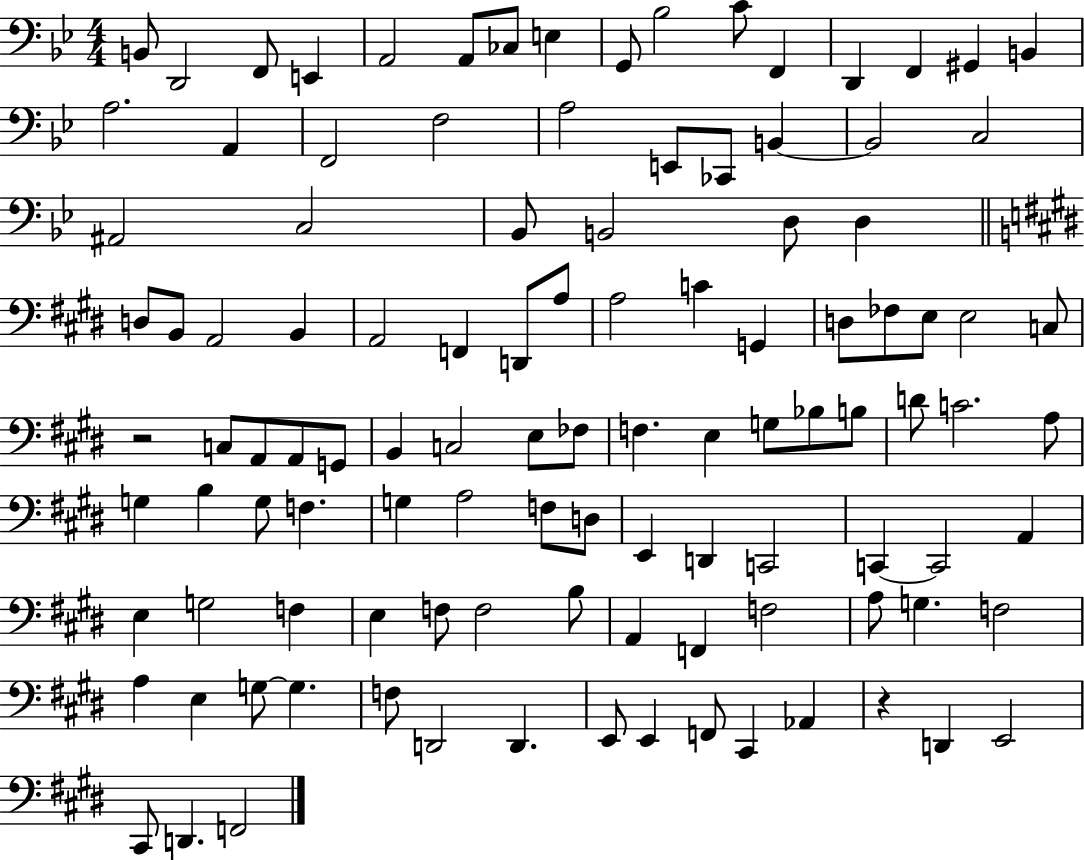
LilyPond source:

{
  \clef bass
  \numericTimeSignature
  \time 4/4
  \key bes \major
  b,8 d,2 f,8 e,4 | a,2 a,8 ces8 e4 | g,8 bes2 c'8 f,4 | d,4 f,4 gis,4 b,4 | \break a2. a,4 | f,2 f2 | a2 e,8 ces,8 b,4~ | b,2 c2 | \break ais,2 c2 | bes,8 b,2 d8 d4 | \bar "||" \break \key e \major d8 b,8 a,2 b,4 | a,2 f,4 d,8 a8 | a2 c'4 g,4 | d8 fes8 e8 e2 c8 | \break r2 c8 a,8 a,8 g,8 | b,4 c2 e8 fes8 | f4. e4 g8 bes8 b8 | d'8 c'2. a8 | \break g4 b4 g8 f4. | g4 a2 f8 d8 | e,4 d,4 c,2 | c,4~ c,2 a,4 | \break e4 g2 f4 | e4 f8 f2 b8 | a,4 f,4 f2 | a8 g4. f2 | \break a4 e4 g8~ g4. | f8 d,2 d,4. | e,8 e,4 f,8 cis,4 aes,4 | r4 d,4 e,2 | \break cis,8 d,4. f,2 | \bar "|."
}